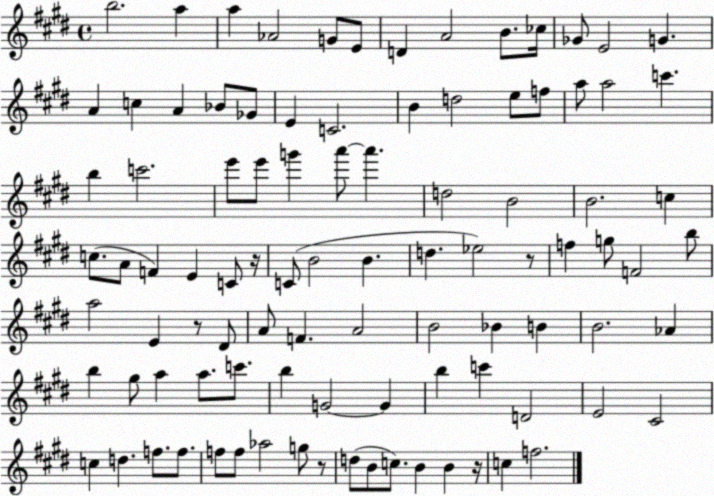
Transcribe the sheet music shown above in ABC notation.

X:1
T:
M:C
L:1/8
K:E
b6 a2 | a2 _A4 =G E | =D2 A4 B3/2 _c/2 | _G E4 =G3 |
A2 =c2 A2 _B _G | E2 =C6 | B2 =d4 e =f | a a4 =c'3 |
b2 =c'6 | e' e' =g'2 a'- a'3 | =d4 B4 | B6 =c2 |
(=c3/2 A =F2) E2 =C z/2 | (=C B4 B3 | =d3 _e4) z | =f2 =g =F4 b |
a4 E2 z D | A =F3 A4 | B4 _B2 =B2 | B6 _A2 |
b2 g a2 a3/2 =c'3/2 | b2 =G4- =G2 | b2 =c'2 =D4 | E4 C4 |
=c2 =d3 =f3/2 =f3/2 | =f =f _a4 =g z | (=d B =c3/2) B2 B2 z/2 | =c2 =f6 |]